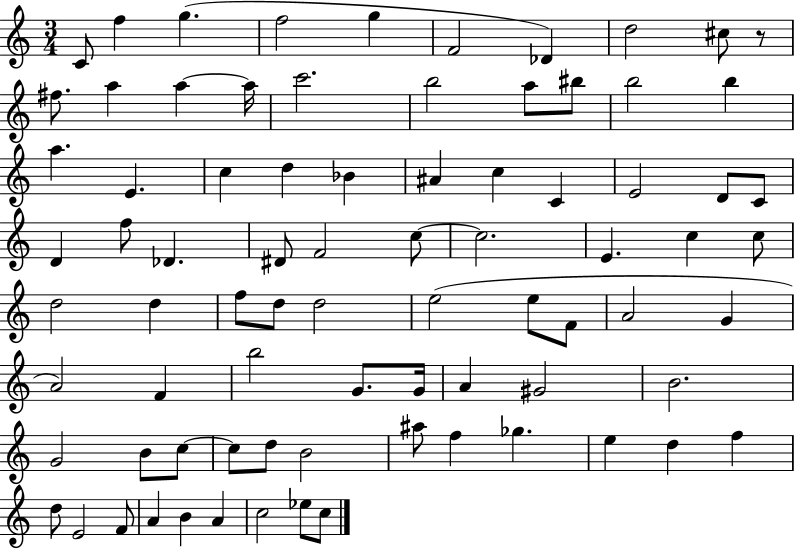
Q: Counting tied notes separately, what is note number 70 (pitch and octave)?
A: F5